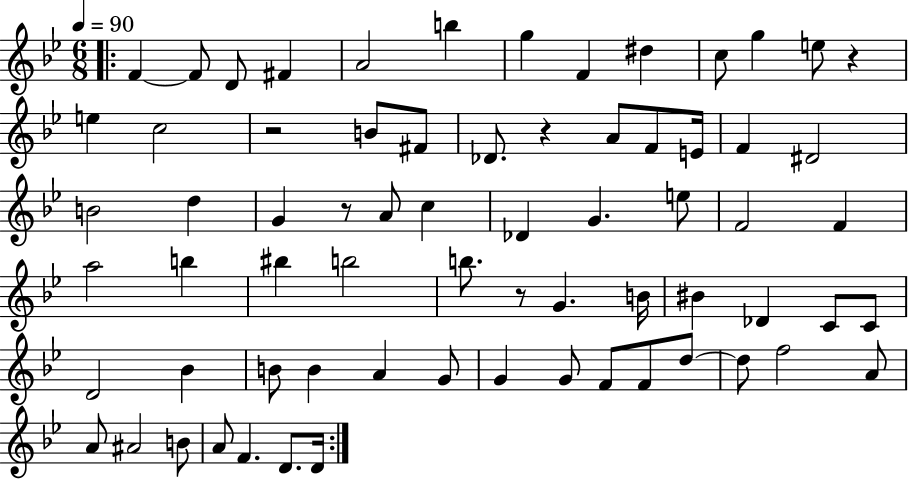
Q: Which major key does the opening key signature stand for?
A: Bb major